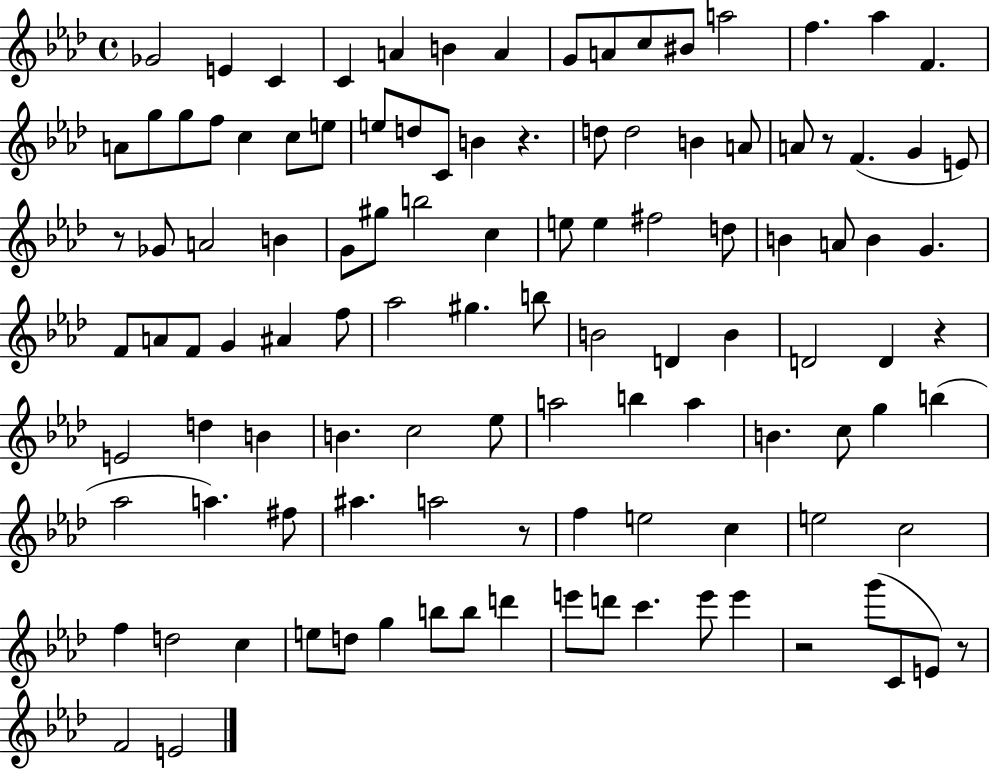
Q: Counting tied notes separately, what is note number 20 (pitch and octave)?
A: C5